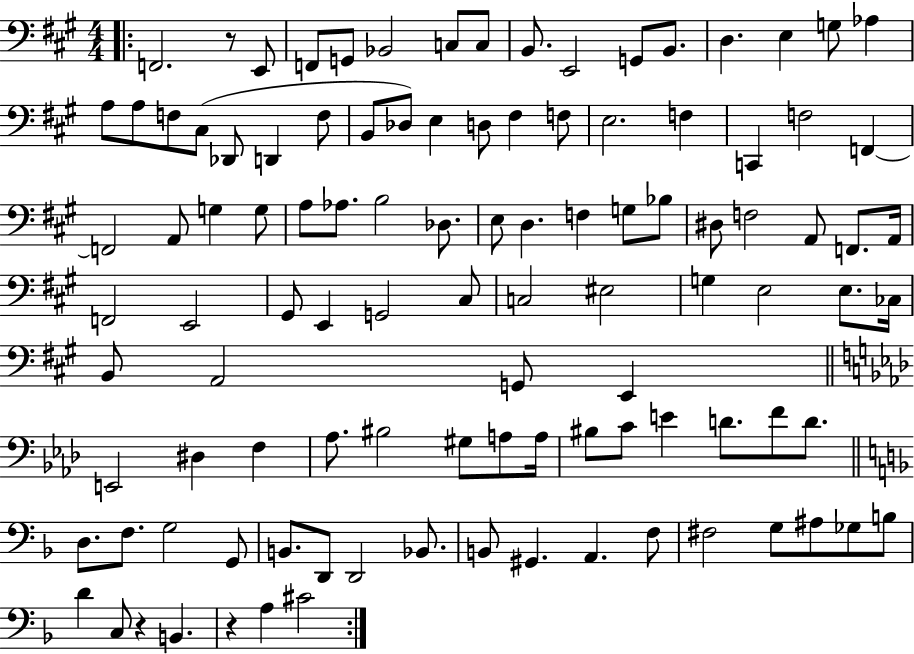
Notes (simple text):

F2/h. R/e E2/e F2/e G2/e Bb2/h C3/e C3/e B2/e. E2/h G2/e B2/e. D3/q. E3/q G3/e Ab3/q A3/e A3/e F3/e C#3/e Db2/e D2/q F3/e B2/e Db3/e E3/q D3/e F#3/q F3/e E3/h. F3/q C2/q F3/h F2/q F2/h A2/e G3/q G3/e A3/e Ab3/e. B3/h Db3/e. E3/e D3/q. F3/q G3/e Bb3/e D#3/e F3/h A2/e F2/e. A2/s F2/h E2/h G#2/e E2/q G2/h C#3/e C3/h E#3/h G3/q E3/h E3/e. Cb3/s B2/e A2/h G2/e E2/q E2/h D#3/q F3/q Ab3/e. B#3/h G#3/e A3/e A3/s B#3/e C4/e E4/q D4/e. F4/e D4/e. D3/e. F3/e. G3/h G2/e B2/e. D2/e D2/h Bb2/e. B2/e G#2/q. A2/q. F3/e F#3/h G3/e A#3/e Gb3/e B3/e D4/q C3/e R/q B2/q. R/q A3/q C#4/h